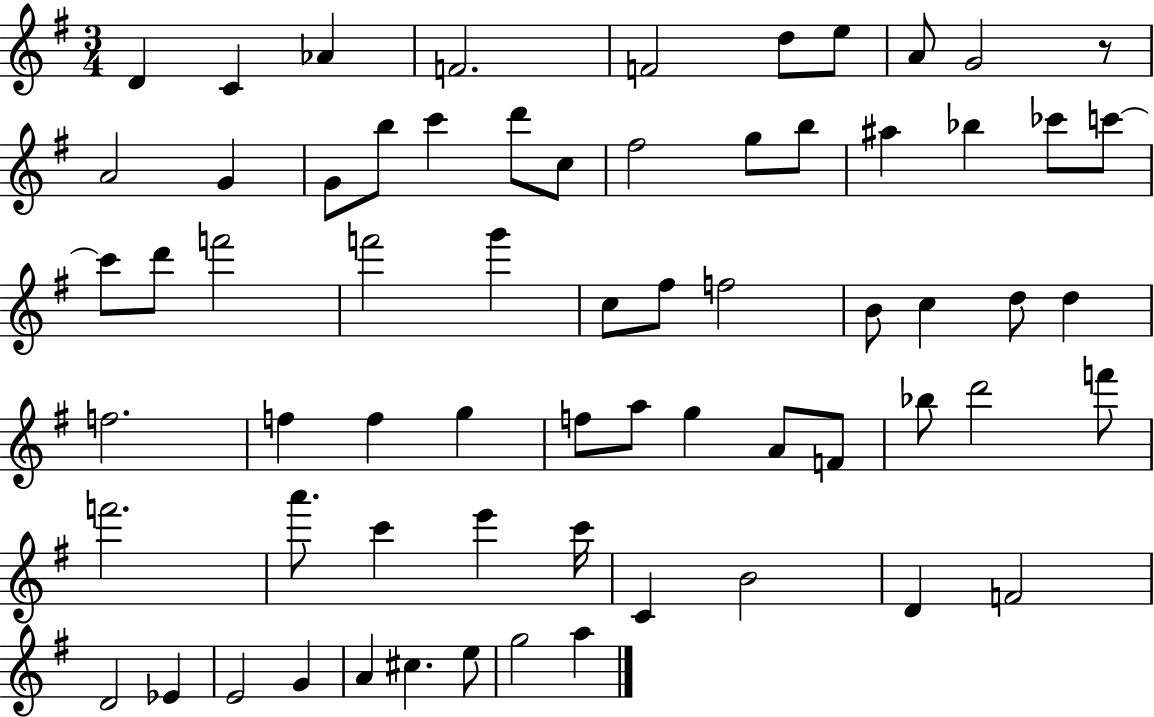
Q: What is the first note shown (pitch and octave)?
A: D4